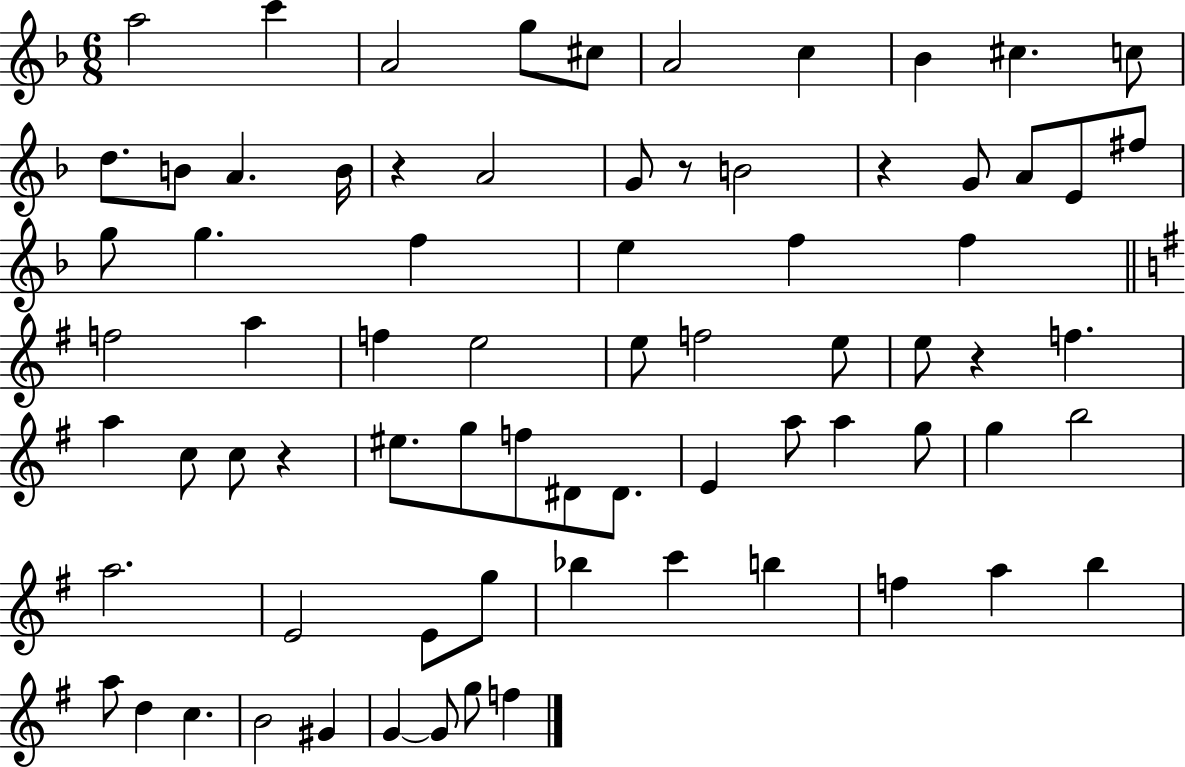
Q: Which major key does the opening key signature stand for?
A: F major